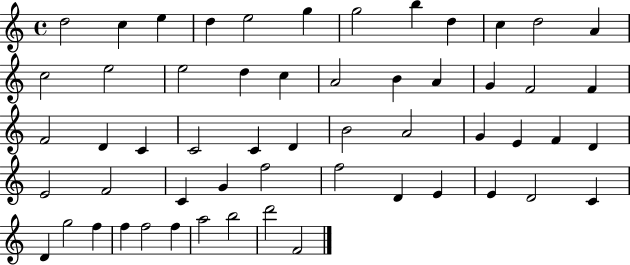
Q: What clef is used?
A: treble